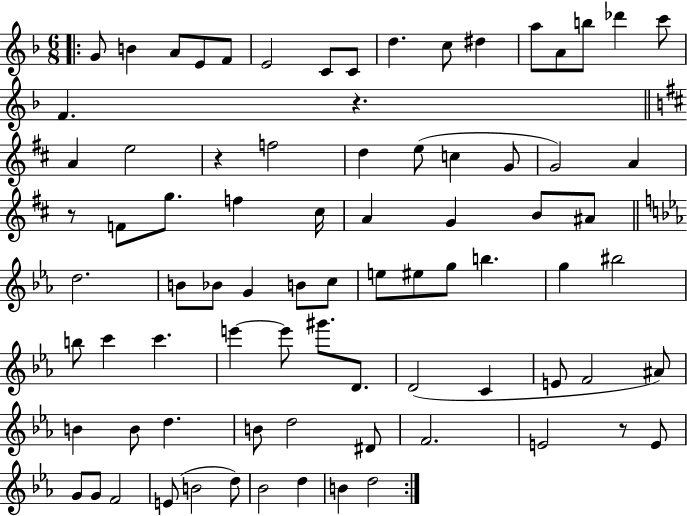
{
  \clef treble
  \numericTimeSignature
  \time 6/8
  \key f \major
  \repeat volta 2 { \bar ".|:" g'8 b'4 a'8 e'8 f'8 | e'2 c'8 c'8 | d''4. c''8 dis''4 | a''8 a'8 b''8 des'''4 c'''8 | \break f'4. r4. | \bar "||" \break \key d \major a'4 e''2 | r4 f''2 | d''4 e''8( c''4 g'8 | g'2) a'4 | \break r8 f'8 g''8. f''4 cis''16 | a'4 g'4 b'8 ais'8 | \bar "||" \break \key ees \major d''2. | b'8 bes'8 g'4 b'8 c''8 | e''8 eis''8 g''8 b''4. | g''4 bis''2 | \break b''8 c'''4 c'''4. | e'''4~ e'''8 gis'''8. d'8. | d'2( c'4 | e'8 f'2 ais'8) | \break b'4 b'8 d''4. | b'8 d''2 dis'8 | f'2. | e'2 r8 e'8 | \break g'8 g'8 f'2 | e'8( b'2 d''8) | bes'2 d''4 | b'4 d''2 | \break }
}